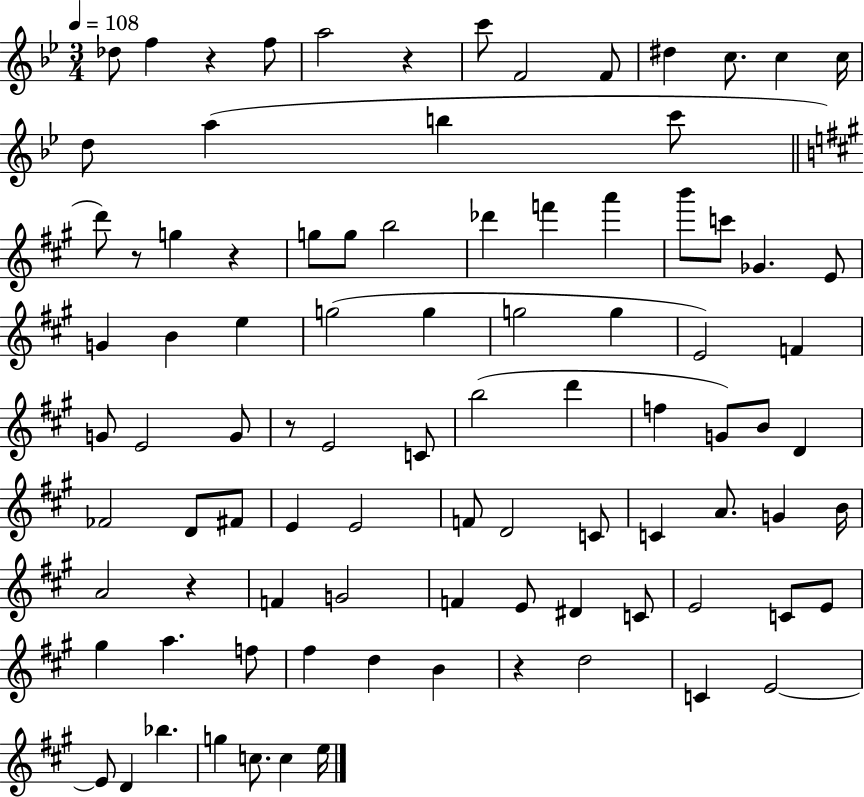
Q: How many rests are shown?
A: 7